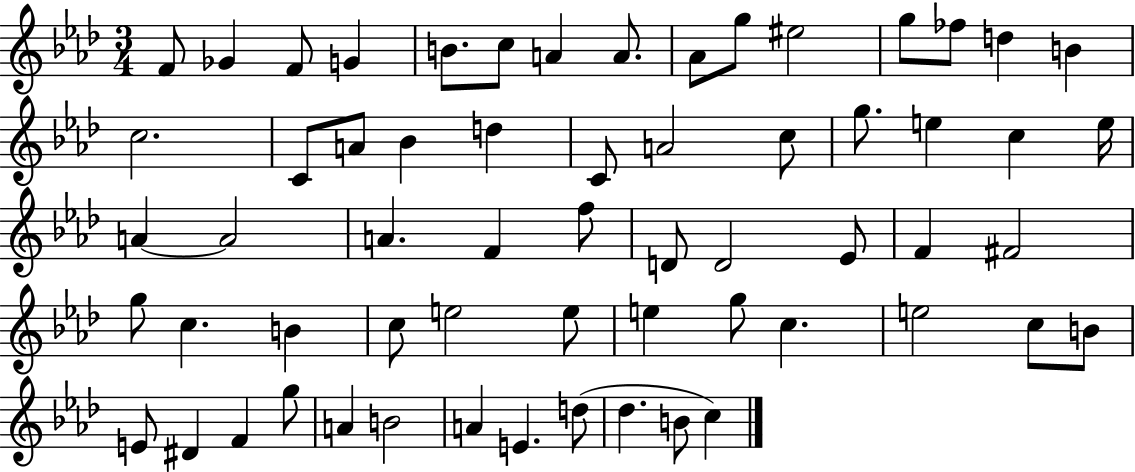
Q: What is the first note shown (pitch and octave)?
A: F4